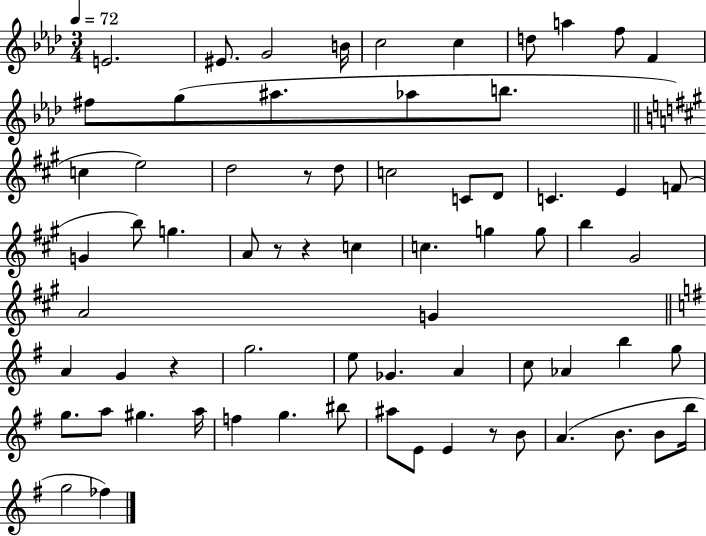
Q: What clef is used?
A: treble